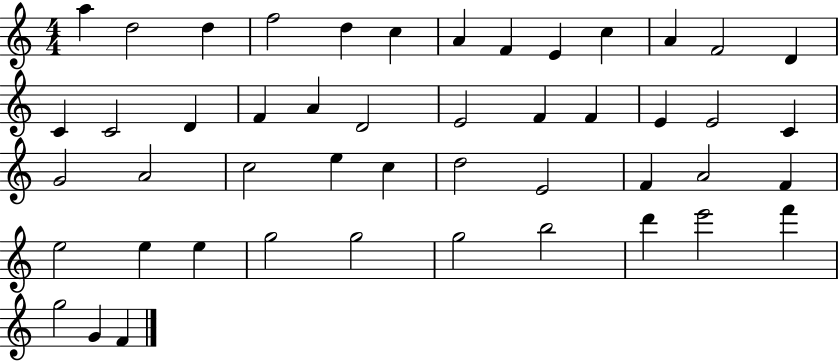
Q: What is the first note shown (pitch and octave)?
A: A5